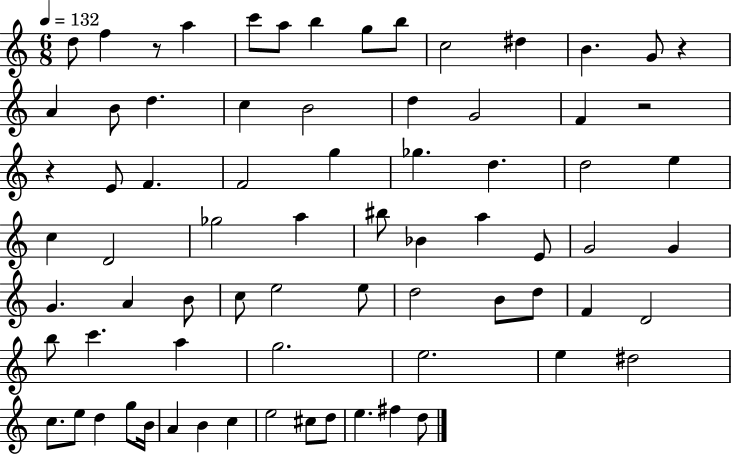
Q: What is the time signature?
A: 6/8